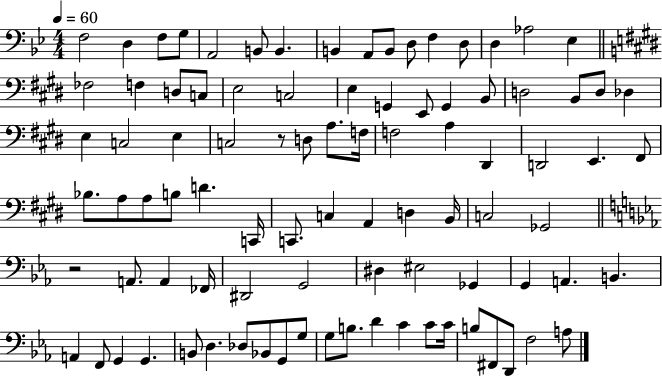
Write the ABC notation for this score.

X:1
T:
M:4/4
L:1/8
Q:1/4=60
K:Bb clef=bass
F,4 D,2 F, G, | A,,4 =B,, =B,,3 | =B,,2 A,, =B,, D, F,2 D, | D,2 _A,4 E,2 ||
K:E clef=bass
_F,4 =F,2 =D, =C, | E,4 =C,4 | E,2 =G,,2 E,, =G,,2 B,, | =D,4 B,, =D, _D,2 |
E,2 =C,4 E,2 | =C,4 z =D, A,3/2 =F,/2 | =F,4 A,2 D,,2 | =D,,4 E,,3 F,, |
_B,3/2 A, A, =B, =D3 =C,,/2 | =C,,3/2 =C,2 A,,2 =D,2 B,,/2 | =C,4 _G,,4 ||
K:Eb clef=bass
z4 =A,,3/2 =A,,2 _F,,/2 | ^D,,4 G,,4 | ^D,2 ^E,4 _G,,2 | G,,2 =A,,3 =B,,3 |
=A,,2 F,, G,,2 G,,3 | =B,, D,3 _D, _B,, G,, G, | G, =B,3/2 D2 C2 C C/2 | =B, ^F,, D,, =F,4 =A, |]